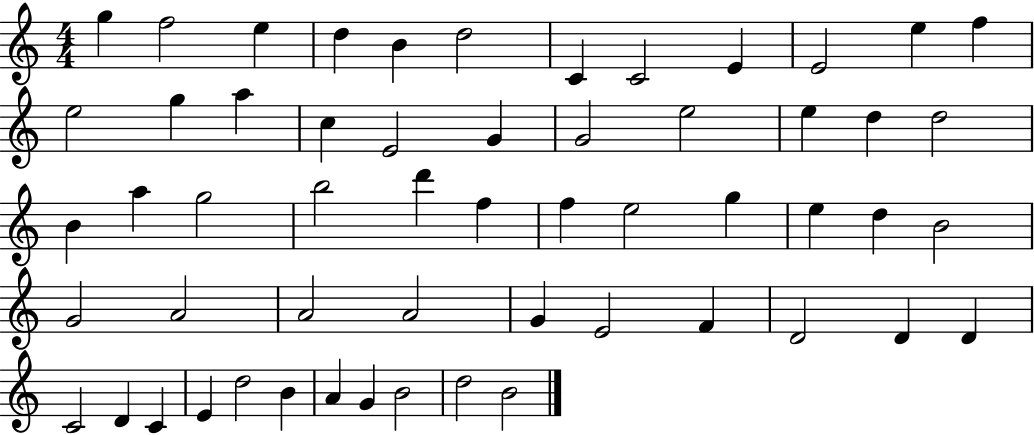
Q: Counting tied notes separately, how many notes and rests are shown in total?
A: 56